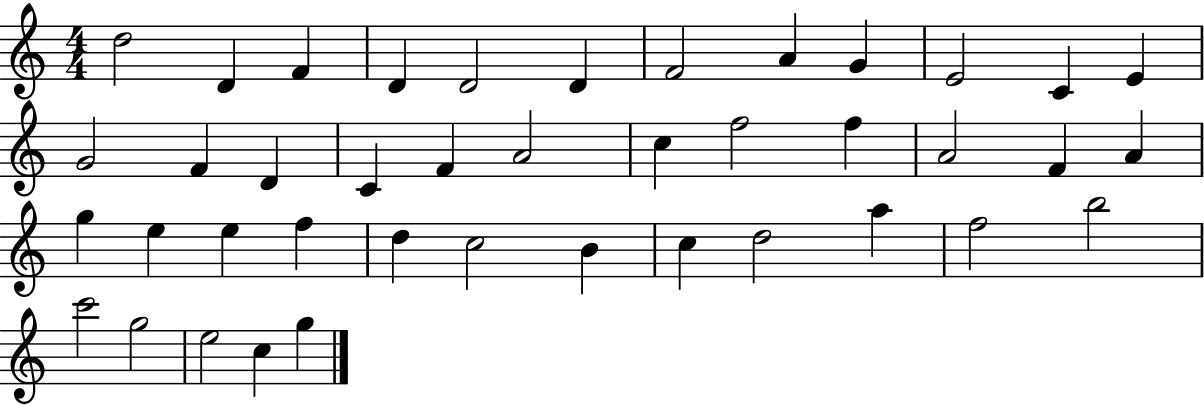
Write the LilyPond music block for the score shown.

{
  \clef treble
  \numericTimeSignature
  \time 4/4
  \key c \major
  d''2 d'4 f'4 | d'4 d'2 d'4 | f'2 a'4 g'4 | e'2 c'4 e'4 | \break g'2 f'4 d'4 | c'4 f'4 a'2 | c''4 f''2 f''4 | a'2 f'4 a'4 | \break g''4 e''4 e''4 f''4 | d''4 c''2 b'4 | c''4 d''2 a''4 | f''2 b''2 | \break c'''2 g''2 | e''2 c''4 g''4 | \bar "|."
}